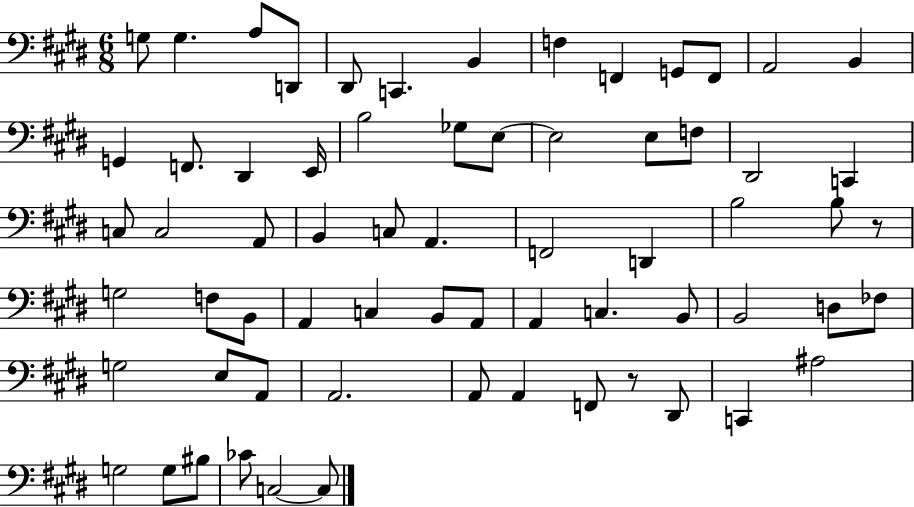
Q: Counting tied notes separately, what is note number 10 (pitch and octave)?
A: G2